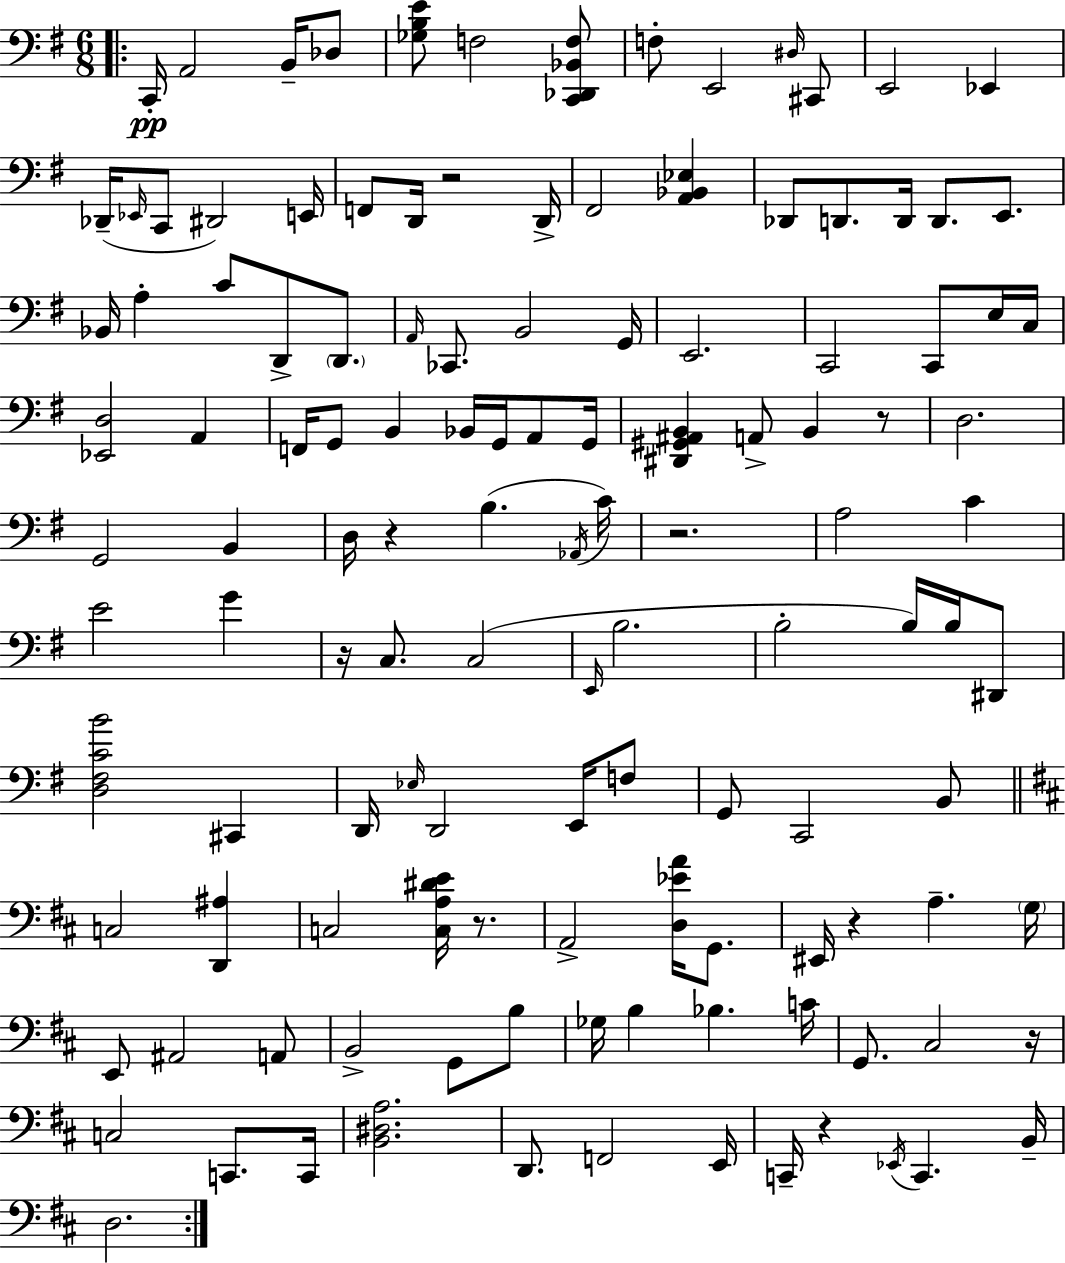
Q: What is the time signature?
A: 6/8